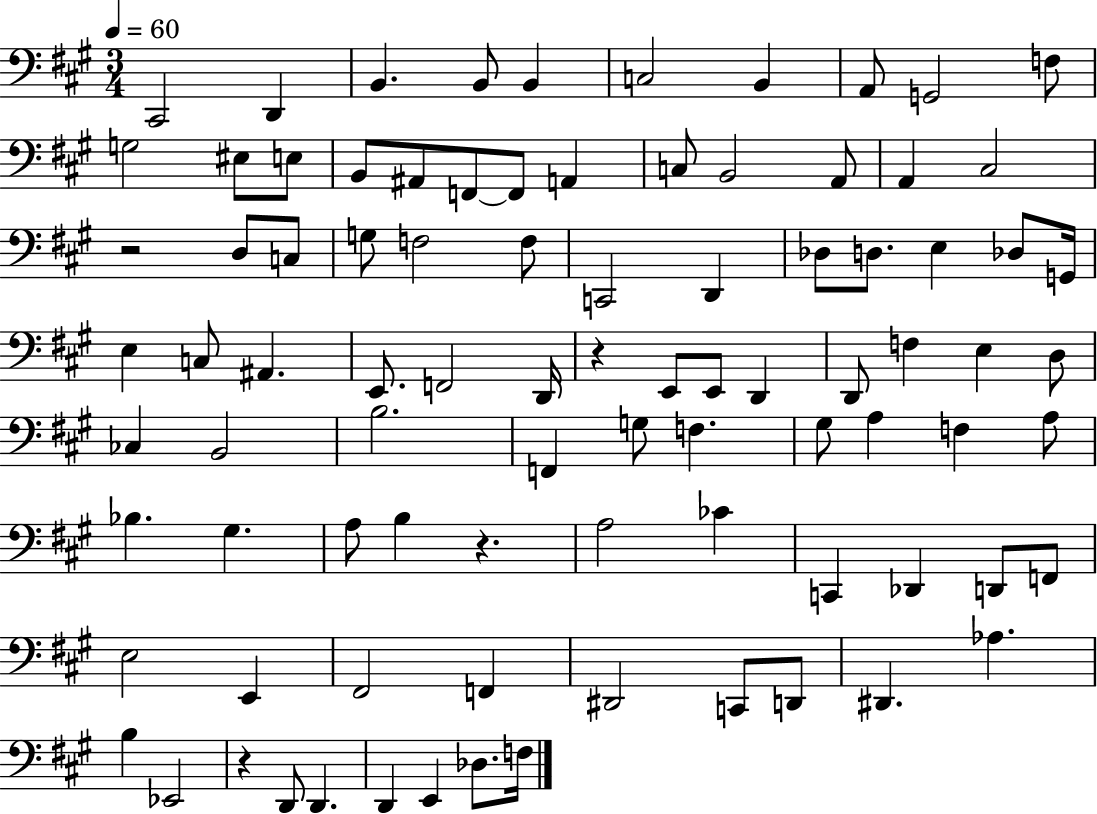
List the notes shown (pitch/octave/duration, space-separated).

C#2/h D2/q B2/q. B2/e B2/q C3/h B2/q A2/e G2/h F3/e G3/h E#3/e E3/e B2/e A#2/e F2/e F2/e A2/q C3/e B2/h A2/e A2/q C#3/h R/h D3/e C3/e G3/e F3/h F3/e C2/h D2/q Db3/e D3/e. E3/q Db3/e G2/s E3/q C3/e A#2/q. E2/e. F2/h D2/s R/q E2/e E2/e D2/q D2/e F3/q E3/q D3/e Cb3/q B2/h B3/h. F2/q G3/e F3/q. G#3/e A3/q F3/q A3/e Bb3/q. G#3/q. A3/e B3/q R/q. A3/h Cb4/q C2/q Db2/q D2/e F2/e E3/h E2/q F#2/h F2/q D#2/h C2/e D2/e D#2/q. Ab3/q. B3/q Eb2/h R/q D2/e D2/q. D2/q E2/q Db3/e. F3/s